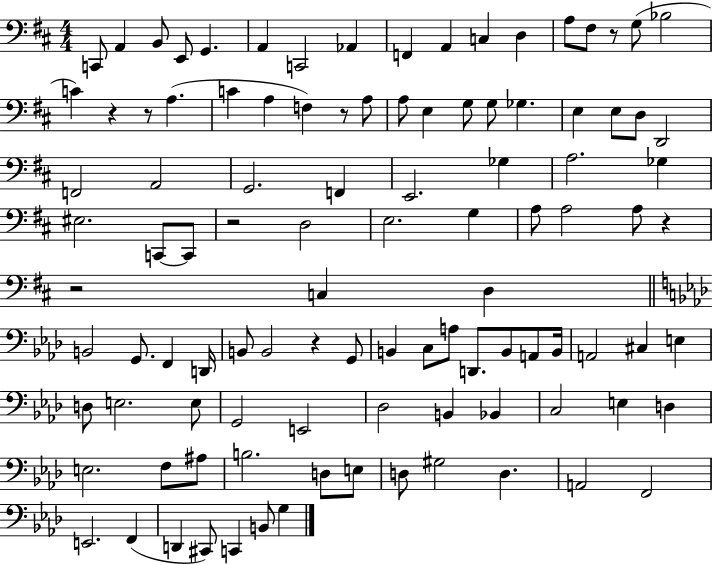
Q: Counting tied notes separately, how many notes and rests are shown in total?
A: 104